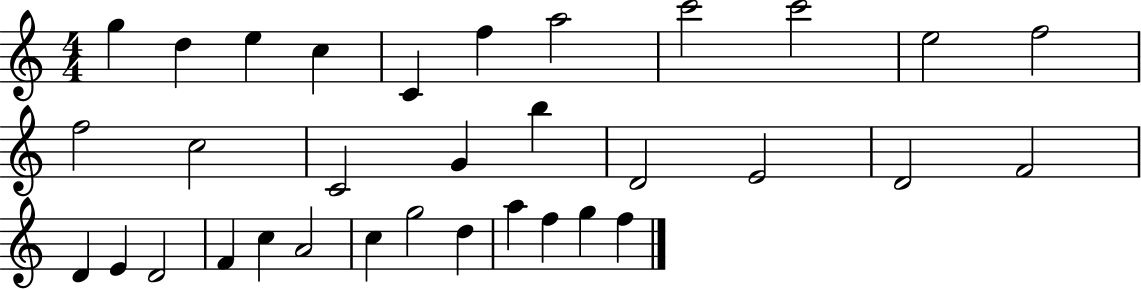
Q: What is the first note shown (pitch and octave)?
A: G5